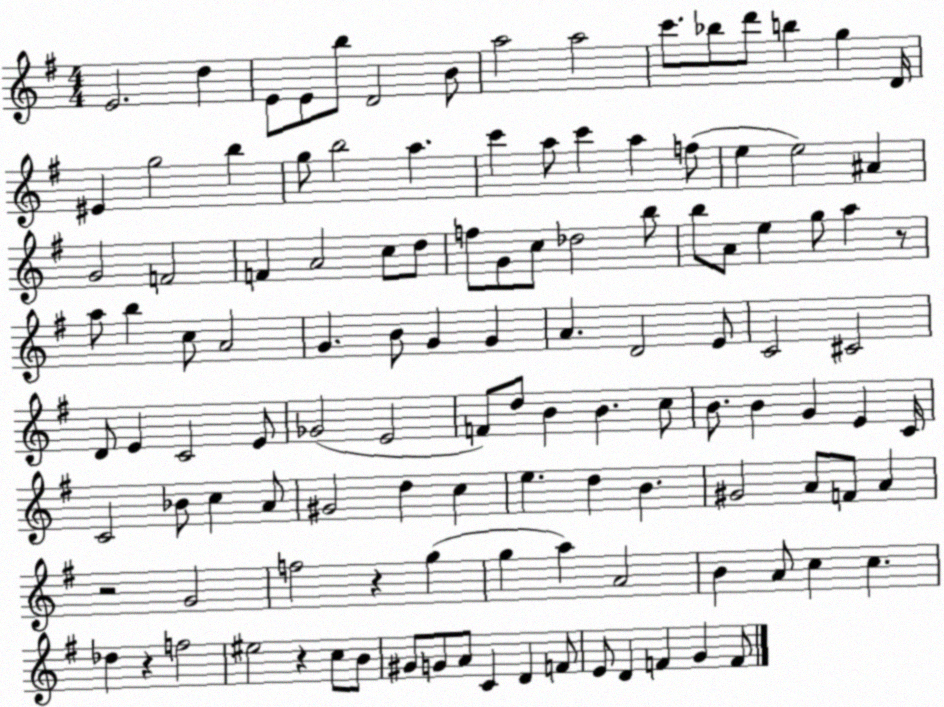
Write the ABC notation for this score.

X:1
T:
M:4/4
L:1/8
K:G
E6 d2 | E E b D4 B | a4 a4 | c'3/2 _b d' =b2 g2 D/2 |
^E2 g4 b2 | g b4 a3 | c'2 a c'2 a2 (=f | e2 e4) ^A2 |
G4 =F4 | =F2 A4 c d | =f G c _d4 b | b A e2 g a2 z |
a b2 c A4 | G3 B G2 G2 | A3 D4 E | C4 ^C4 |
D E2 C4 E | (_G4 E4 | =F) d B2 B3 c | B3/2 B2 G2 E2 C/2 |
C4 _B c2 A | ^G4 d2 c2 | e3 d2 B3 | ^G4 A =F A2 |
z4 G4 | =f4 z2 (g2 | g2 a2) A4 | B2 A c2 c3 |
_d2 z2 =f4 | ^e4 z2 c B | ^G =G A C2 D2 =F | E D2 =F2 G2 =F |]